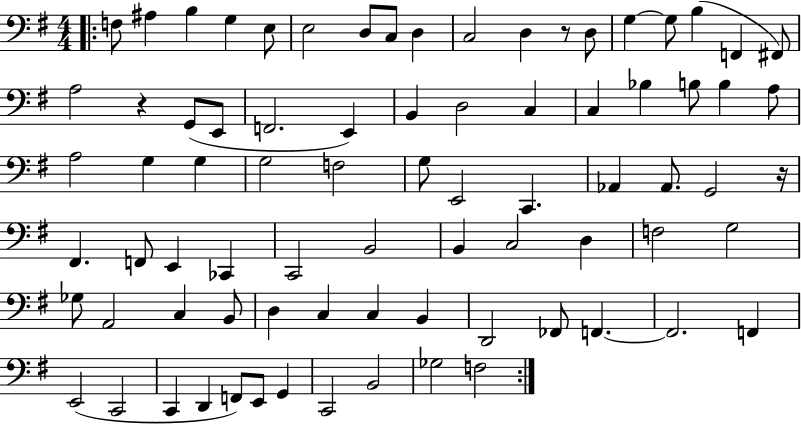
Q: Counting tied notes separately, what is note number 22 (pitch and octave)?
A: E2